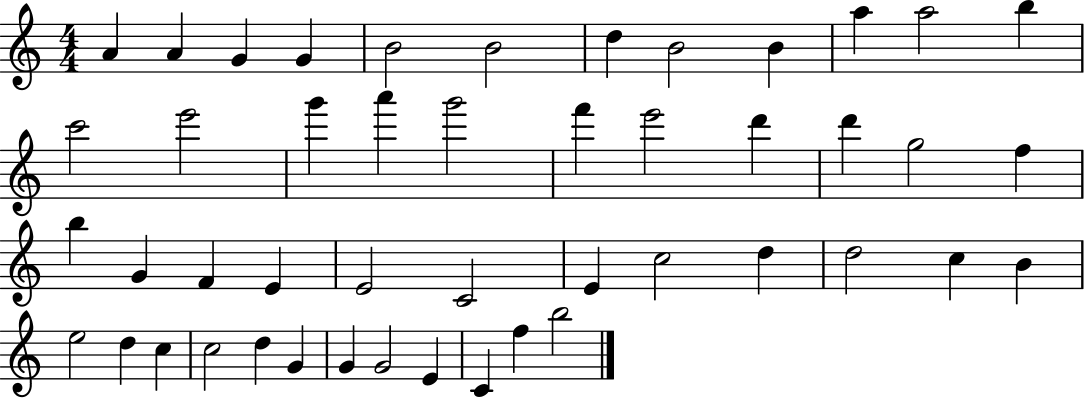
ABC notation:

X:1
T:
M:4/4
L:1/8
K:C
A2 A2 G2 G2 | B4 B4 | d2 B4 B2 | a2 a4 b2 |
c'4 e'4 | g'2 a'2 g'4 | f'2 e'4 d'2 | d'2 g4 f2 |
b2 G2 F2 E2 | E4 C4 | E2 c4 d2 | d4 c2 B2 |
e4 d2 c2 | c4 d2 G2 | G2 G4 E2 | C2 f2 b4 |]